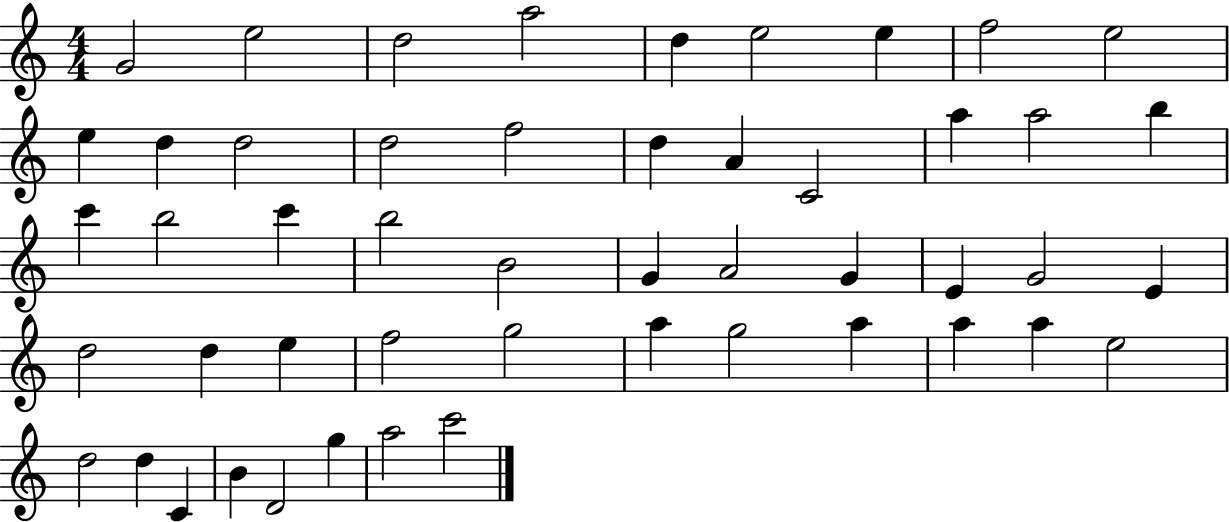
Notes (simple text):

G4/h E5/h D5/h A5/h D5/q E5/h E5/q F5/h E5/h E5/q D5/q D5/h D5/h F5/h D5/q A4/q C4/h A5/q A5/h B5/q C6/q B5/h C6/q B5/h B4/h G4/q A4/h G4/q E4/q G4/h E4/q D5/h D5/q E5/q F5/h G5/h A5/q G5/h A5/q A5/q A5/q E5/h D5/h D5/q C4/q B4/q D4/h G5/q A5/h C6/h